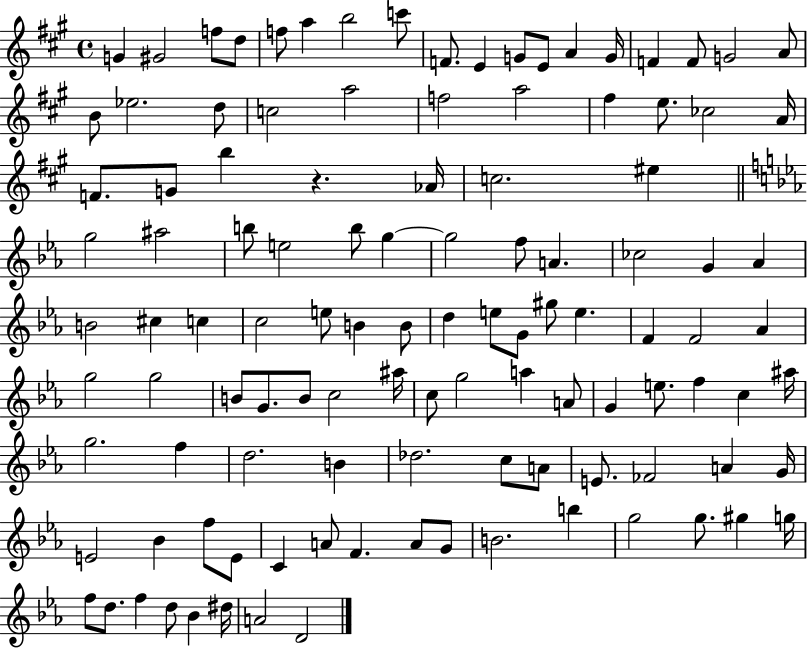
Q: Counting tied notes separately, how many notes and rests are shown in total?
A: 113